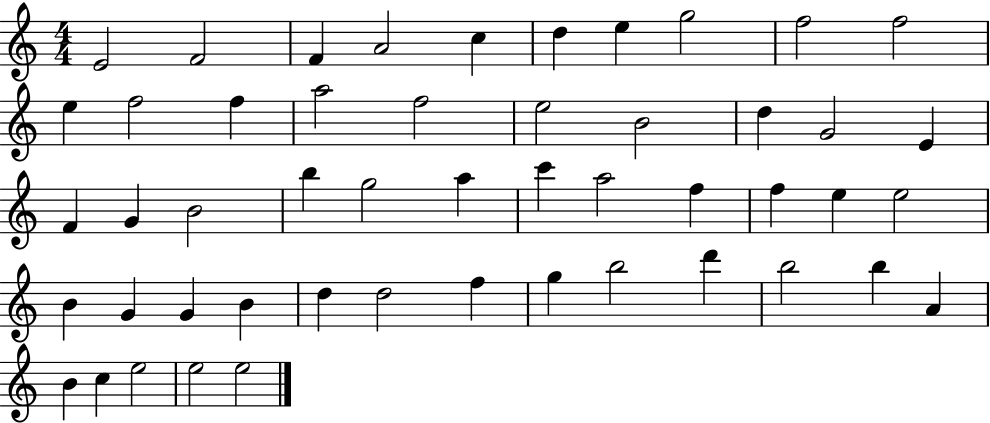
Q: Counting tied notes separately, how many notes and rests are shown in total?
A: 50